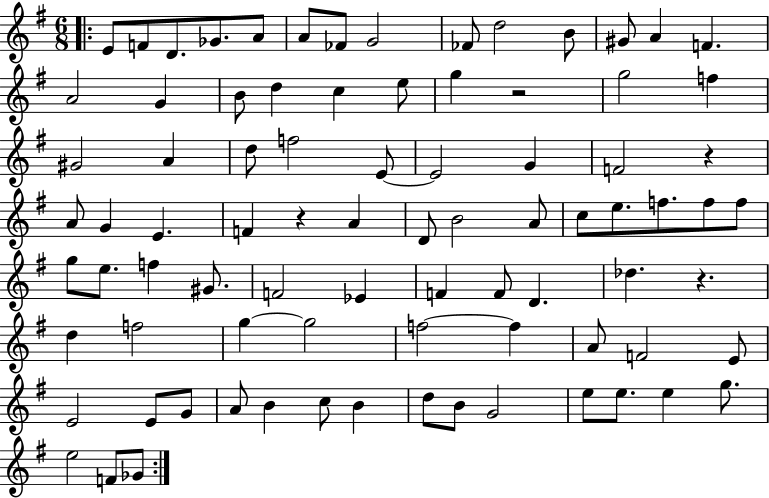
{
  \clef treble
  \numericTimeSignature
  \time 6/8
  \key g \major
  \repeat volta 2 { \bar ".|:" e'8 f'8 d'8. ges'8. a'8 | a'8 fes'8 g'2 | fes'8 d''2 b'8 | gis'8 a'4 f'4. | \break a'2 g'4 | b'8 d''4 c''4 e''8 | g''4 r2 | g''2 f''4 | \break gis'2 a'4 | d''8 f''2 e'8~ | e'2 g'4 | f'2 r4 | \break a'8 g'4 e'4. | f'4 r4 a'4 | d'8 b'2 a'8 | c''8 e''8. f''8. f''8 f''8 | \break g''8 e''8. f''4 gis'8. | f'2 ees'4 | f'4 f'8 d'4. | des''4. r4. | \break d''4 f''2 | g''4~ g''2 | f''2~ f''4 | a'8 f'2 e'8 | \break e'2 e'8 g'8 | a'8 b'4 c''8 b'4 | d''8 b'8 g'2 | e''8 e''8. e''4 g''8. | \break e''2 f'8 ges'8 | }
}